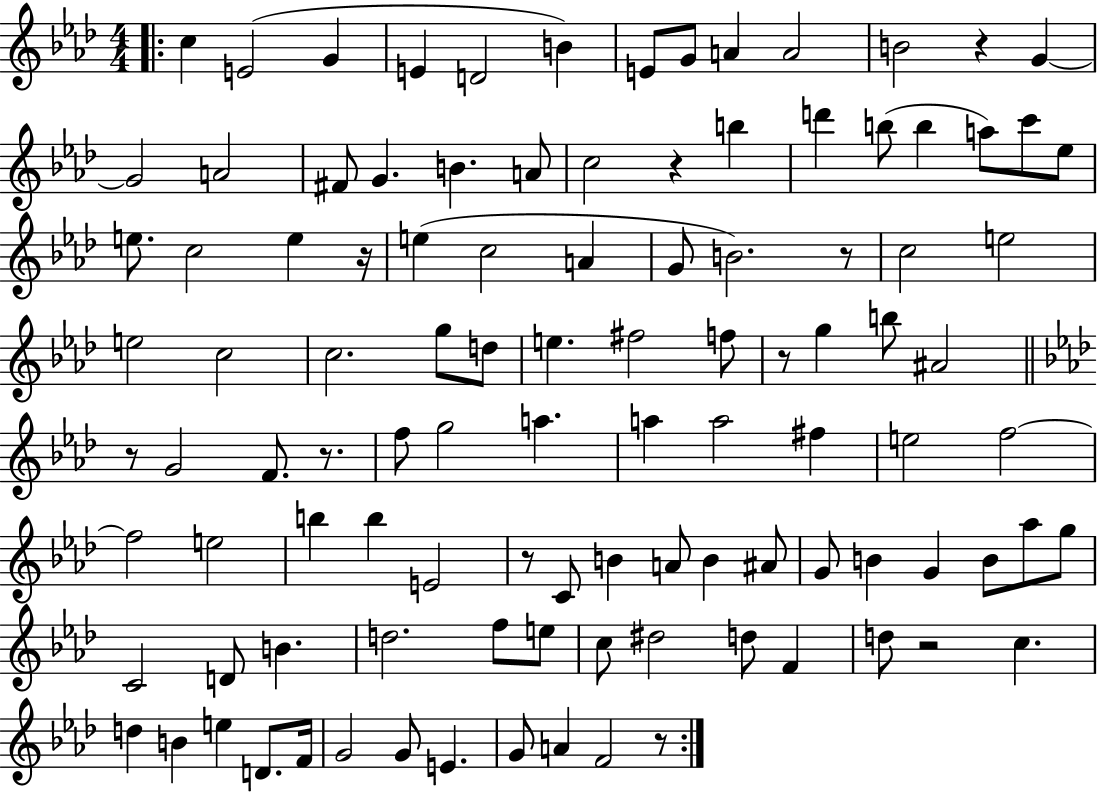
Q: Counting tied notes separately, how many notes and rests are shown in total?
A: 106